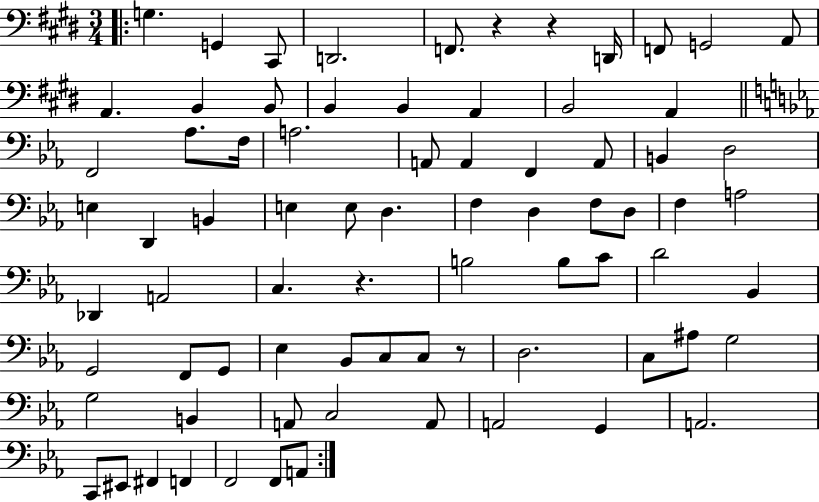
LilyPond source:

{
  \clef bass
  \numericTimeSignature
  \time 3/4
  \key e \major
  \repeat volta 2 { \bar ".|:" g4. g,4 cis,8 | d,2. | f,8. r4 r4 d,16 | f,8 g,2 a,8 | \break a,4. b,4 b,8 | b,4 b,4 a,4 | b,2 a,4 | \bar "||" \break \key ees \major f,2 aes8. f16 | a2. | a,8 a,4 f,4 a,8 | b,4 d2 | \break e4 d,4 b,4 | e4 e8 d4. | f4 d4 f8 d8 | f4 a2 | \break des,4 a,2 | c4. r4. | b2 b8 c'8 | d'2 bes,4 | \break g,2 f,8 g,8 | ees4 bes,8 c8 c8 r8 | d2. | c8 ais8 g2 | \break g2 b,4 | a,8 c2 a,8 | a,2 g,4 | a,2. | \break c,8 eis,8 fis,4 f,4 | f,2 f,8 a,8 | }
}